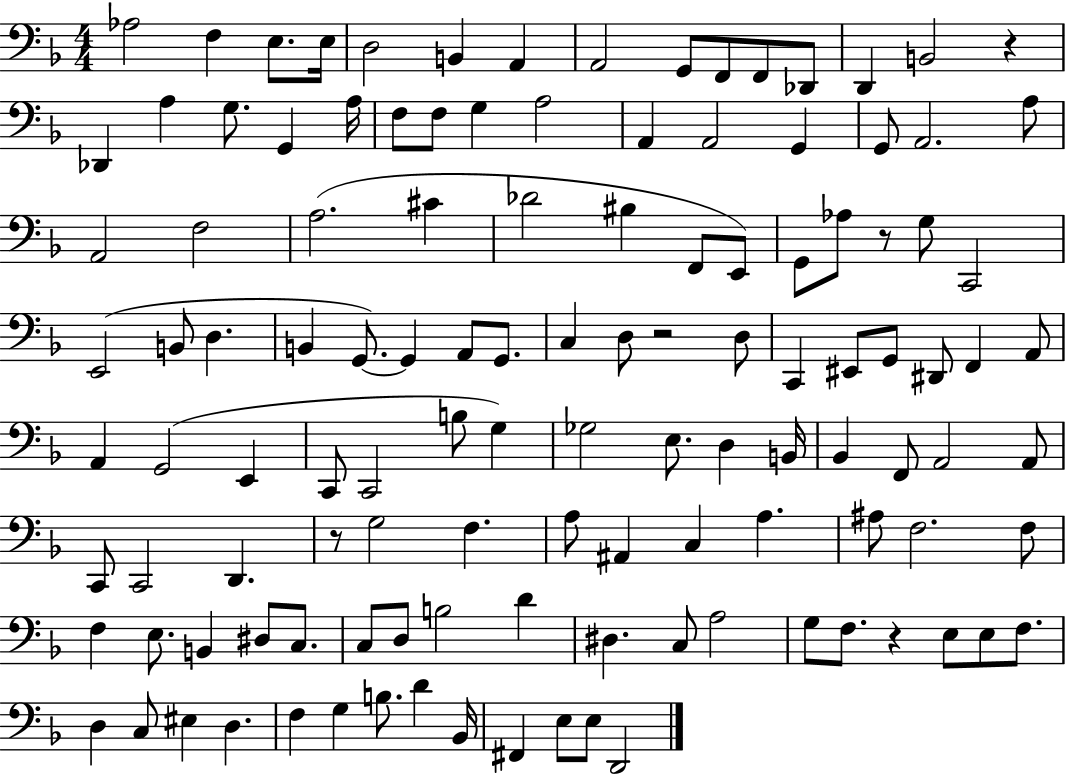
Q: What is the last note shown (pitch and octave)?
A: D2